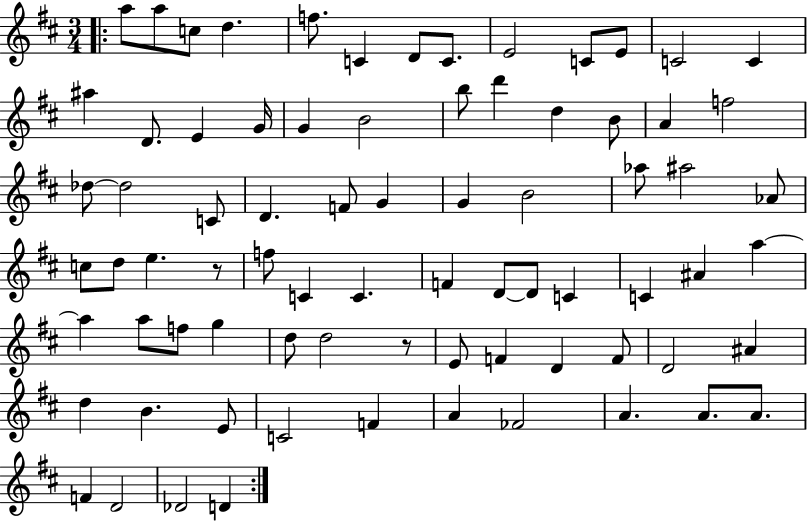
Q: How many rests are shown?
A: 2